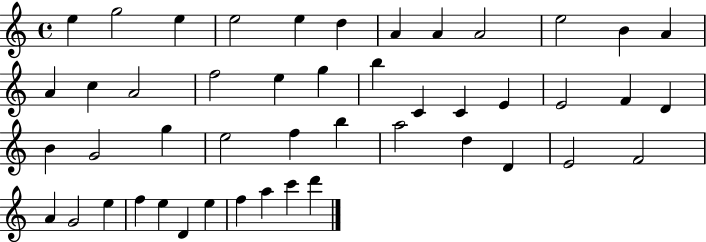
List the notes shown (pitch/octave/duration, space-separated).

E5/q G5/h E5/q E5/h E5/q D5/q A4/q A4/q A4/h E5/h B4/q A4/q A4/q C5/q A4/h F5/h E5/q G5/q B5/q C4/q C4/q E4/q E4/h F4/q D4/q B4/q G4/h G5/q E5/h F5/q B5/q A5/h D5/q D4/q E4/h F4/h A4/q G4/h E5/q F5/q E5/q D4/q E5/q F5/q A5/q C6/q D6/q